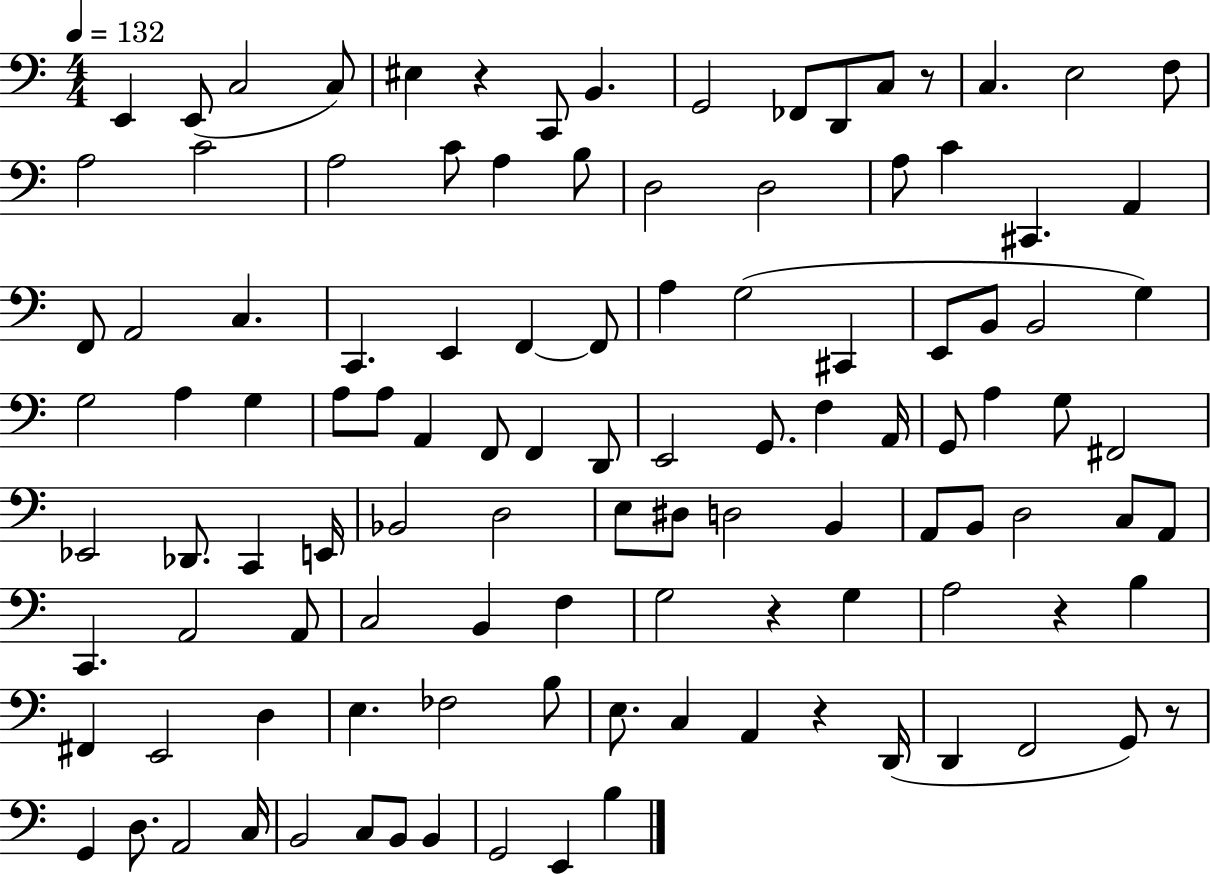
X:1
T:
M:4/4
L:1/8
Q:1/4=132
K:C clef=bass
E,,2 (E,, C,4 C,) | ^E,2 z2 C,, B,,3 | G,,4 _F,, D,, C, z | C,3 E,4 F, |
A,4 C4 | A,4 C A,2 B, | D,4 D,4 | A, C2 ^C,,3 A,,2 |
F,, A,,4 C,3 | C,,3 E,,2 F,,2- F,, | A,2 (G,4 ^C,,2 | E,, B,, B,,4 G,2) |
G,4 A,2 G,2 | A, A, A,,2 F,, F,,2 D,, | E,,4 G,,3/2 F,2 A,,/2 | G,, A,2 G, ^F,,4 |
_E,,4 _D,,3/2 C,,2 =E,,/2 | _B,,4 D,4 | E, ^D, =D,4 B,,2 | A,, B,, D,4 C, A,, |
C,,3 A,,4 A,, | C,4 B,,2 F,2 | G,4 z2 G,2 | A,4 z2 B,2 |
^F,,2 E,,4 D,2 | E,3 _F,4 B, | E,3/2 C,2 A,,2 z2 (D,,/2 | D,,2 F,,4 G,,) z |
G,,2 D,3/2 A,,4 C,/2 | B,,4 C, B,, B,,2 | G,,4 E,,2 B,2 |]